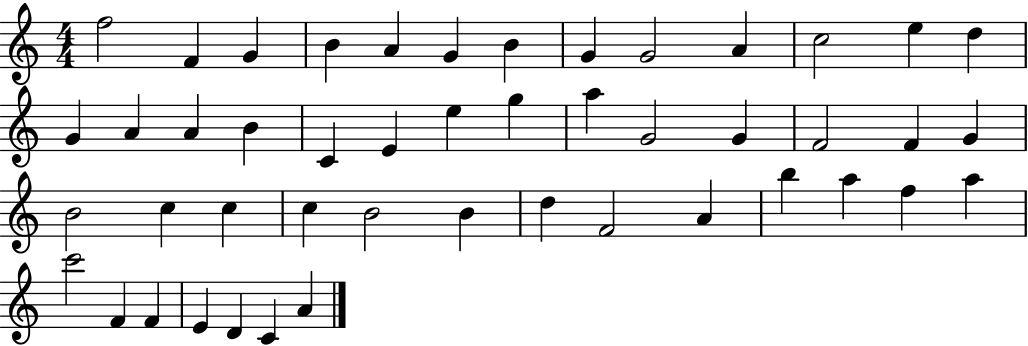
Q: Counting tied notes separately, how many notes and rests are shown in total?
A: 47